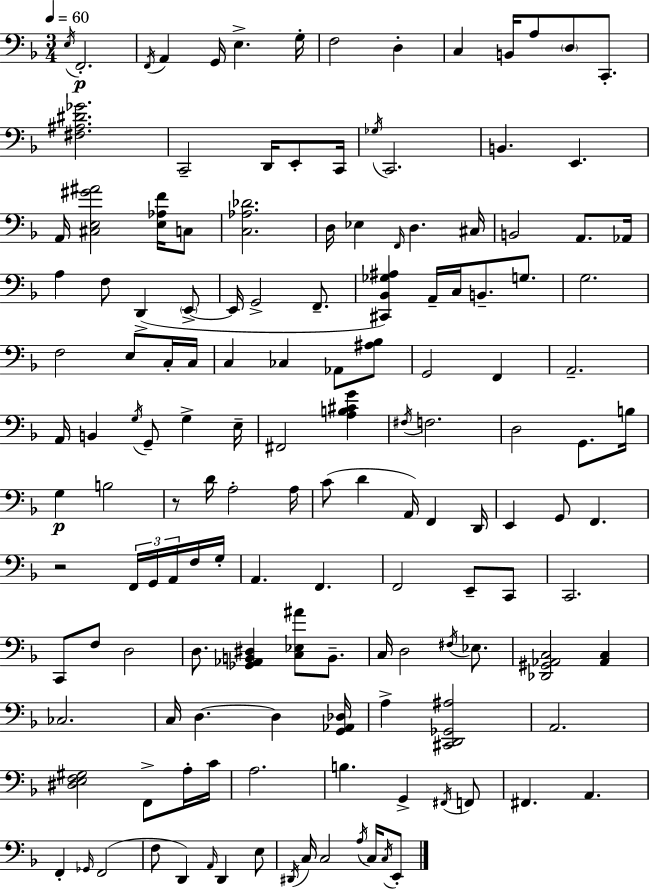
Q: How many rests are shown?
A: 2